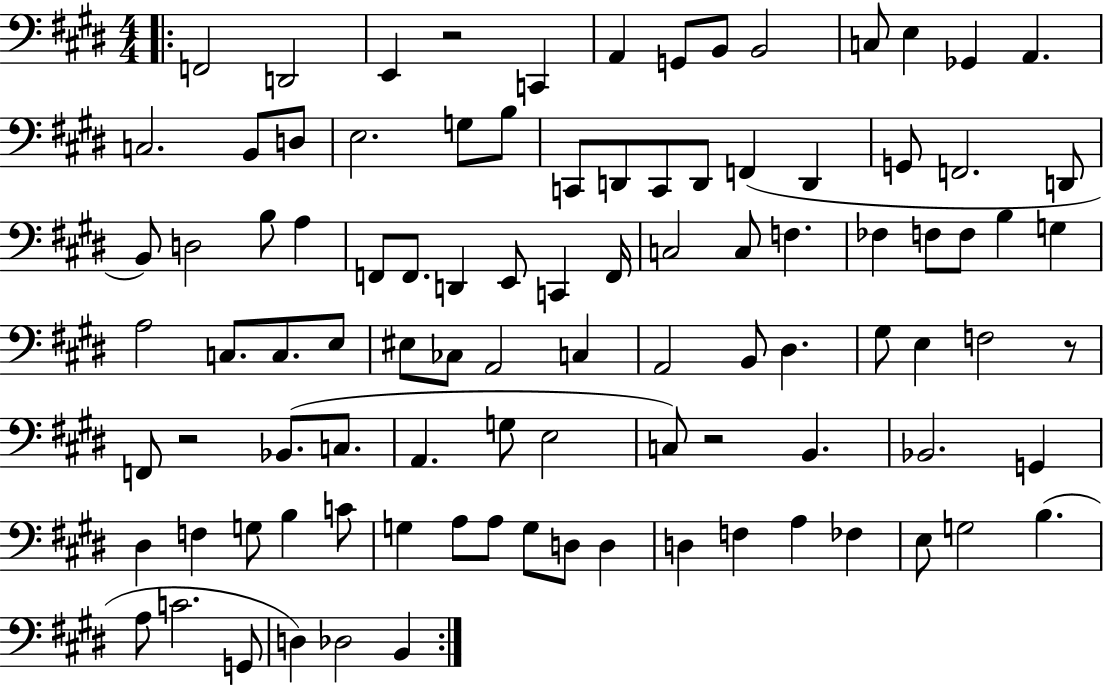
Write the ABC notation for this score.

X:1
T:
M:4/4
L:1/8
K:E clef=bass
|: =F,,4 =D,,4 | E,,2 z4 =C,,2 | A,,2 =G,, B,, B,,4 | =C, E,2 _G,,2 A,,3 |
=C,6 B,, =D, | E,6 =G, B, | =C,, =D,, =C,, =D,, (=F,,2 =D,,2 | =G,, =F,,6 =D,, |
B,,) =D,4 B, A,2 | =F,, =F,,3/2 =D,,2 E,, =C,,2 =F,,/2 | =C,4 =C, =F,3 | _F,2 =F, =F, B,2 =G,2 |
A,4 =C,3/2 =C,3/2 E, | ^E, _C, A,,4 =C,2 | A,,4 B,, D,3 | G, E,2 =F,4 z |
=F,, z4 (_B,,3/2 =C,3/2 | A,,3 =G, E,4 | =C,) z4 B,,3 | _B,,6 =G,,2 |
D,2 =F,2 =G, B,2 =C | =G,2 A, A, =G, =D, =D,2 | =D,2 =F,2 A,2 _F,2 | E, =G,4 (B,3 |
A, =C6 =G,, | =D,2) _D,4 B,,2 :|